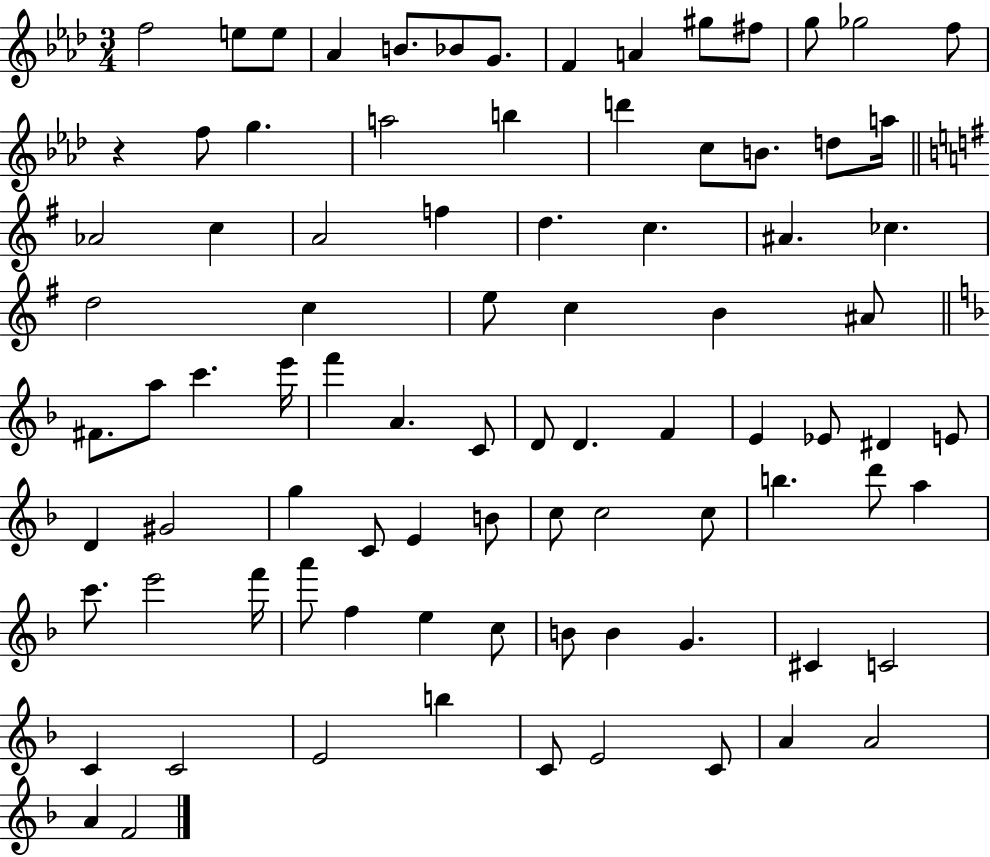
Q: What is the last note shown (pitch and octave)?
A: F4